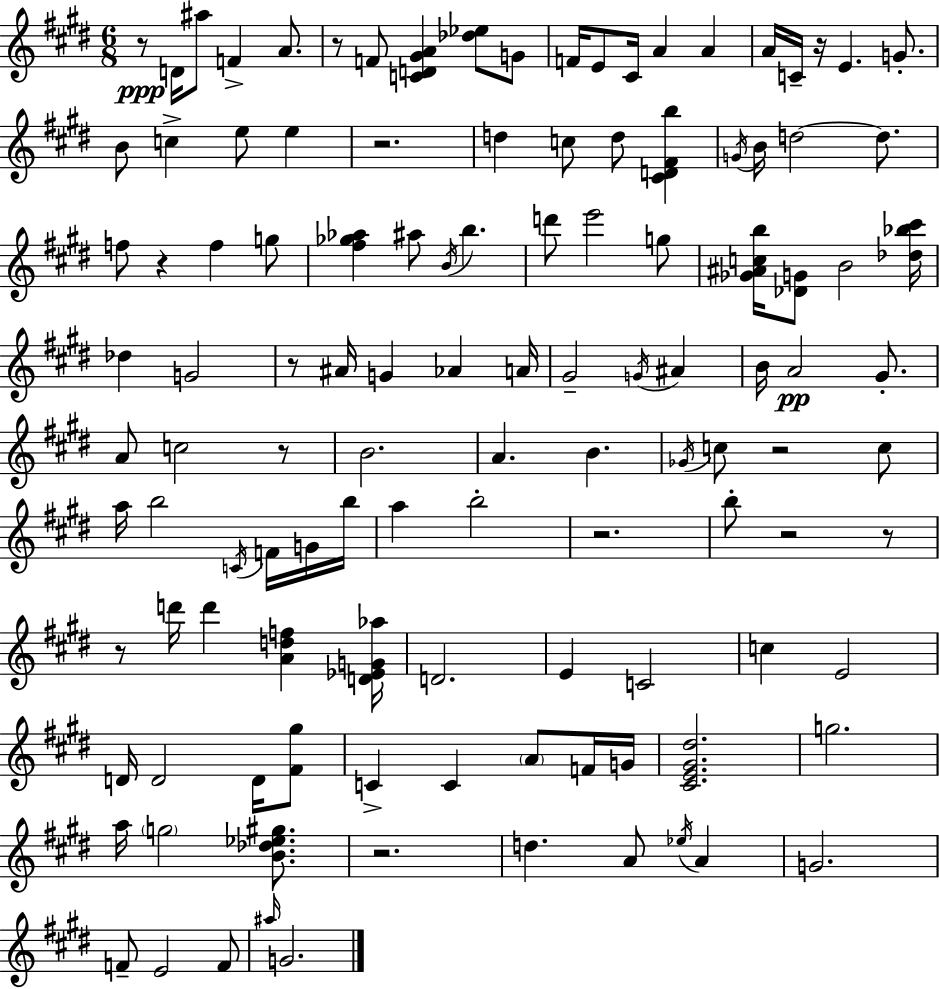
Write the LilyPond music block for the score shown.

{
  \clef treble
  \numericTimeSignature
  \time 6/8
  \key e \major
  r8\ppp d'16 ais''8 f'4-> a'8. | r8 f'8 <c' d' gis' a'>4 <des'' ees''>8 g'8 | f'16 e'8 cis'16 a'4 a'4 | a'16 c'16-- r16 e'4. g'8.-. | \break b'8 c''4-> e''8 e''4 | r2. | d''4 c''8 d''8 <cis' d' fis' b''>4 | \acciaccatura { g'16 } b'16 d''2~ d''8. | \break f''8 r4 f''4 g''8 | <fis'' ges'' aes''>4 ais''8 \acciaccatura { b'16 } b''4. | d'''8 e'''2 g''8 | <ges' ais' c'' b''>16 <des' g'>8 b'2 <des'' bes'' cis'''>16 | \break des''4 g'2 | r8 ais'16 g'4 aes'4 a'16 | gis'2-- \acciaccatura { g'16 } ais'4 | b'16 a'2\pp gis'8.-. | \break a'8 c''2 r8 | b'2. | a'4. b'4. | \acciaccatura { ges'16 } c''8 r2 c''8 | \break a''16 b''2 \acciaccatura { c'16 } f'16 g'16 b''16 | a''4 b''2-. | r2. | b''8-. r2 r8 | \break r8 d'''16 d'''4 <a' d'' f''>4 <d' ees' g' aes''>16 | d'2. | e'4 c'2 | c''4 e'2 | \break d'16 d'2 d'16 <fis' gis''>8 | c'4-> c'4 \parenthesize a'8 f'16 g'16 | <cis' e' gis' dis''>2. | g''2. | \break a''16 \parenthesize g''2 <b' des'' ees'' gis''>8. | r2. | d''4. a'8 \acciaccatura { ees''16 } a'4 | g'2. | \break f'8-- e'2 f'8 | \grace { ais''16 } g'2. | \bar "|."
}